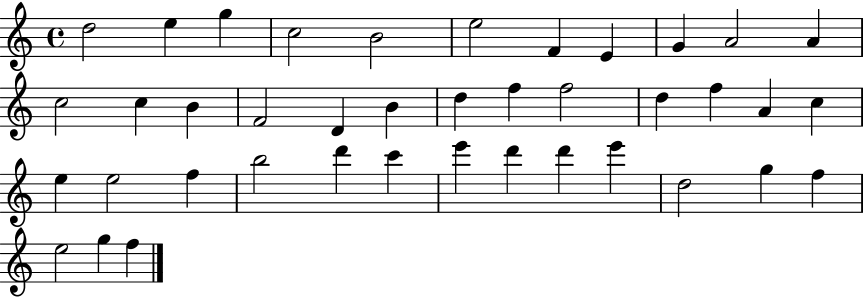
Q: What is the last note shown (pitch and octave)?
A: F5